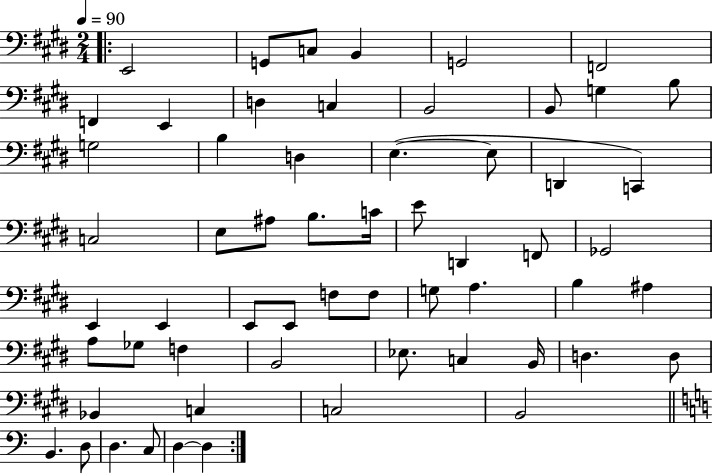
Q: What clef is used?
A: bass